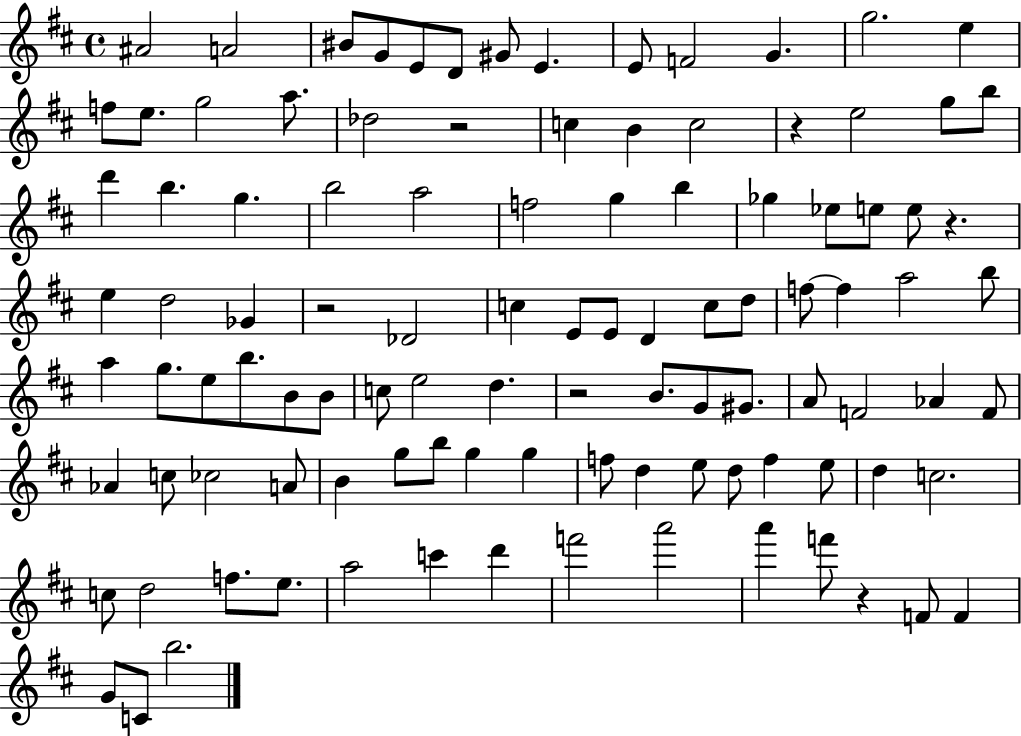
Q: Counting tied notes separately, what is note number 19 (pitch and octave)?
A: C5